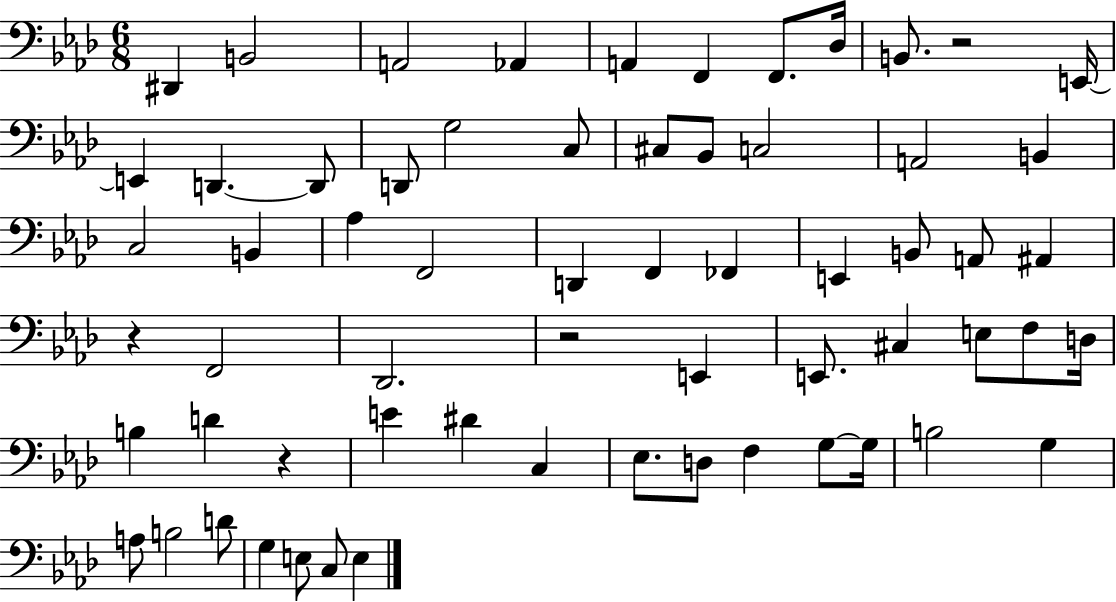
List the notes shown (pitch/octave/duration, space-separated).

D#2/q B2/h A2/h Ab2/q A2/q F2/q F2/e. Db3/s B2/e. R/h E2/s E2/q D2/q. D2/e D2/e G3/h C3/e C#3/e Bb2/e C3/h A2/h B2/q C3/h B2/q Ab3/q F2/h D2/q F2/q Fb2/q E2/q B2/e A2/e A#2/q R/q F2/h Db2/h. R/h E2/q E2/e. C#3/q E3/e F3/e D3/s B3/q D4/q R/q E4/q D#4/q C3/q Eb3/e. D3/e F3/q G3/e G3/s B3/h G3/q A3/e B3/h D4/e G3/q E3/e C3/e E3/q